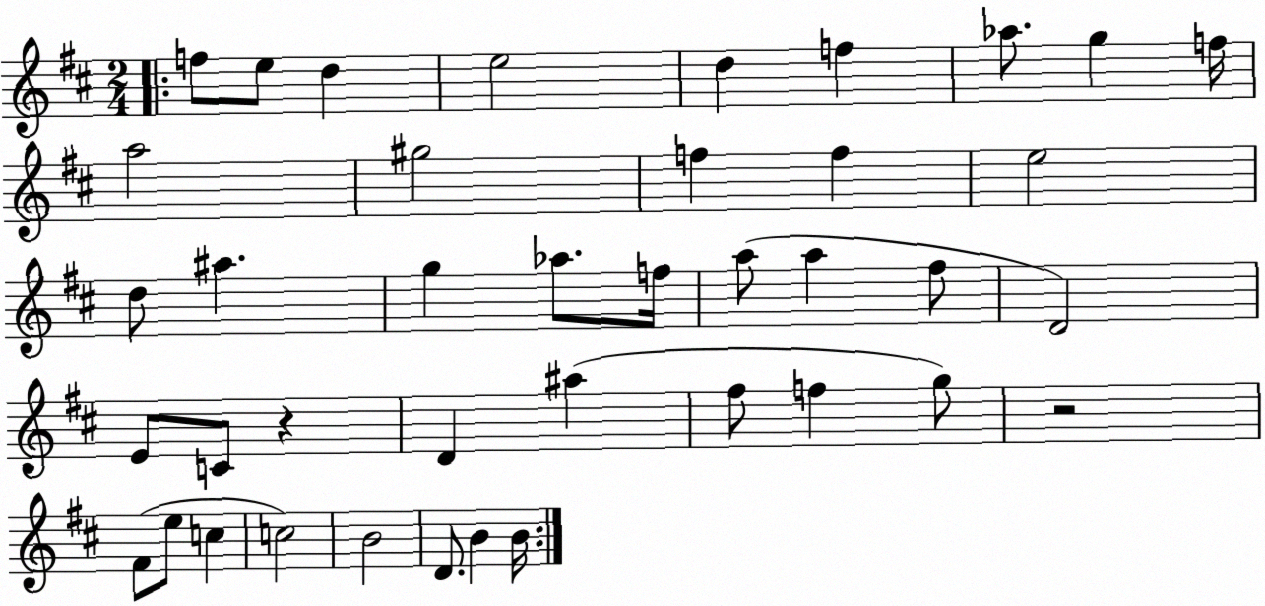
X:1
T:
M:2/4
L:1/8
K:D
|: =f e d2 | e4 | d2 =f2 | _a3/2 g2 =f/2 |
a4 | ^g4 | =f2 =f2 | e4 |
d ^a3 | g2 _a3/2 =f/2 | (a a2 f | D4) |
E =C z2 | D2 (^a2 | f =f2 g) | z4 |
(F e =c2 | =c4) | B4 | D3/2 B2 B/2 :|